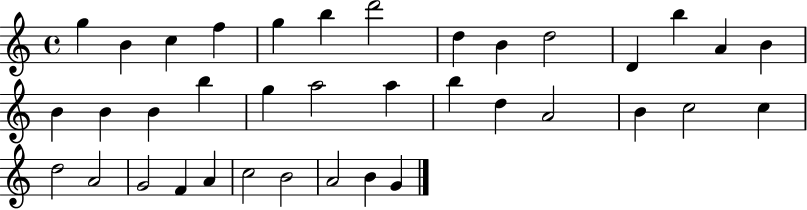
G5/q B4/q C5/q F5/q G5/q B5/q D6/h D5/q B4/q D5/h D4/q B5/q A4/q B4/q B4/q B4/q B4/q B5/q G5/q A5/h A5/q B5/q D5/q A4/h B4/q C5/h C5/q D5/h A4/h G4/h F4/q A4/q C5/h B4/h A4/h B4/q G4/q